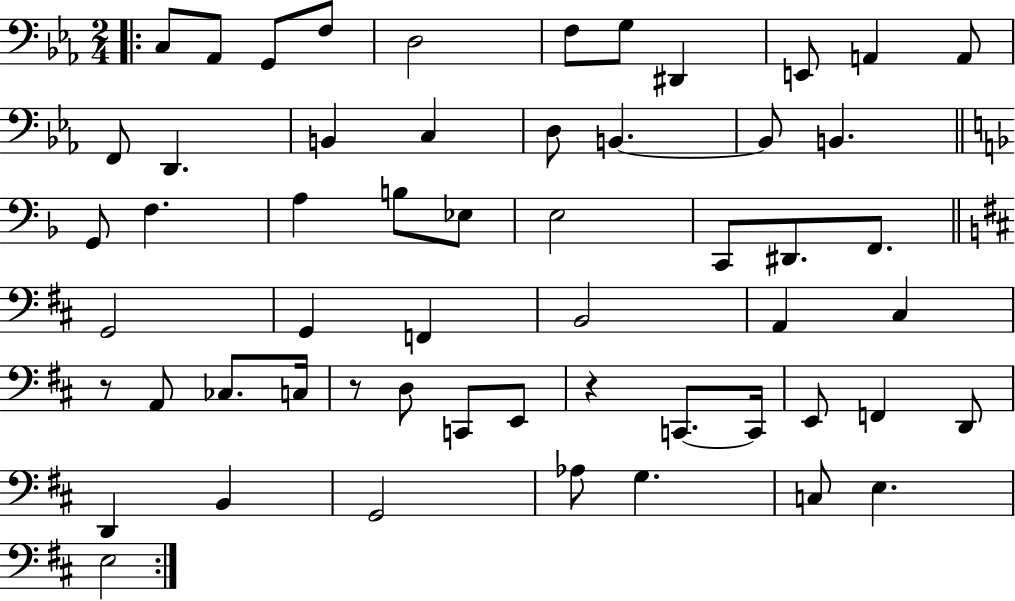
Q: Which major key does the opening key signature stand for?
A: Eb major